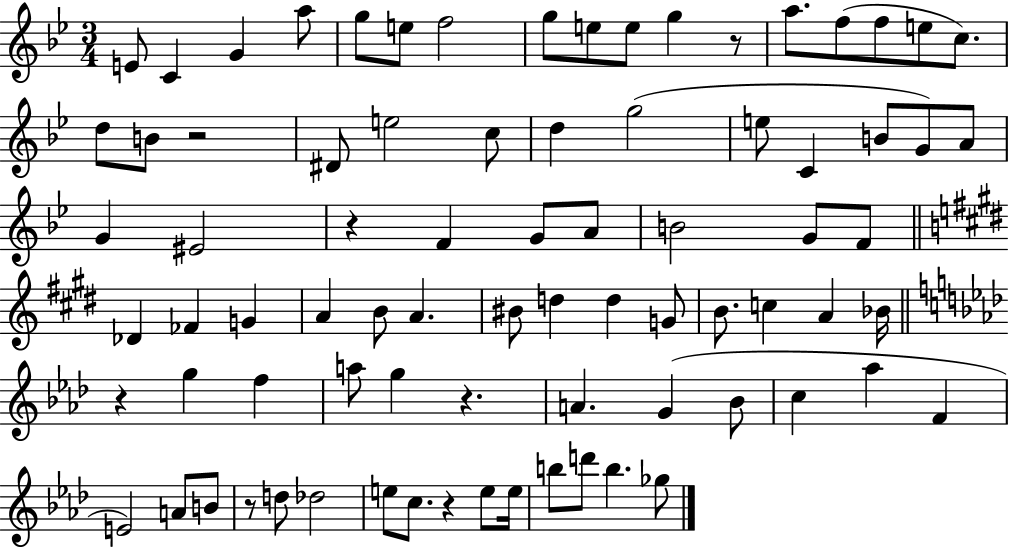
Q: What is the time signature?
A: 3/4